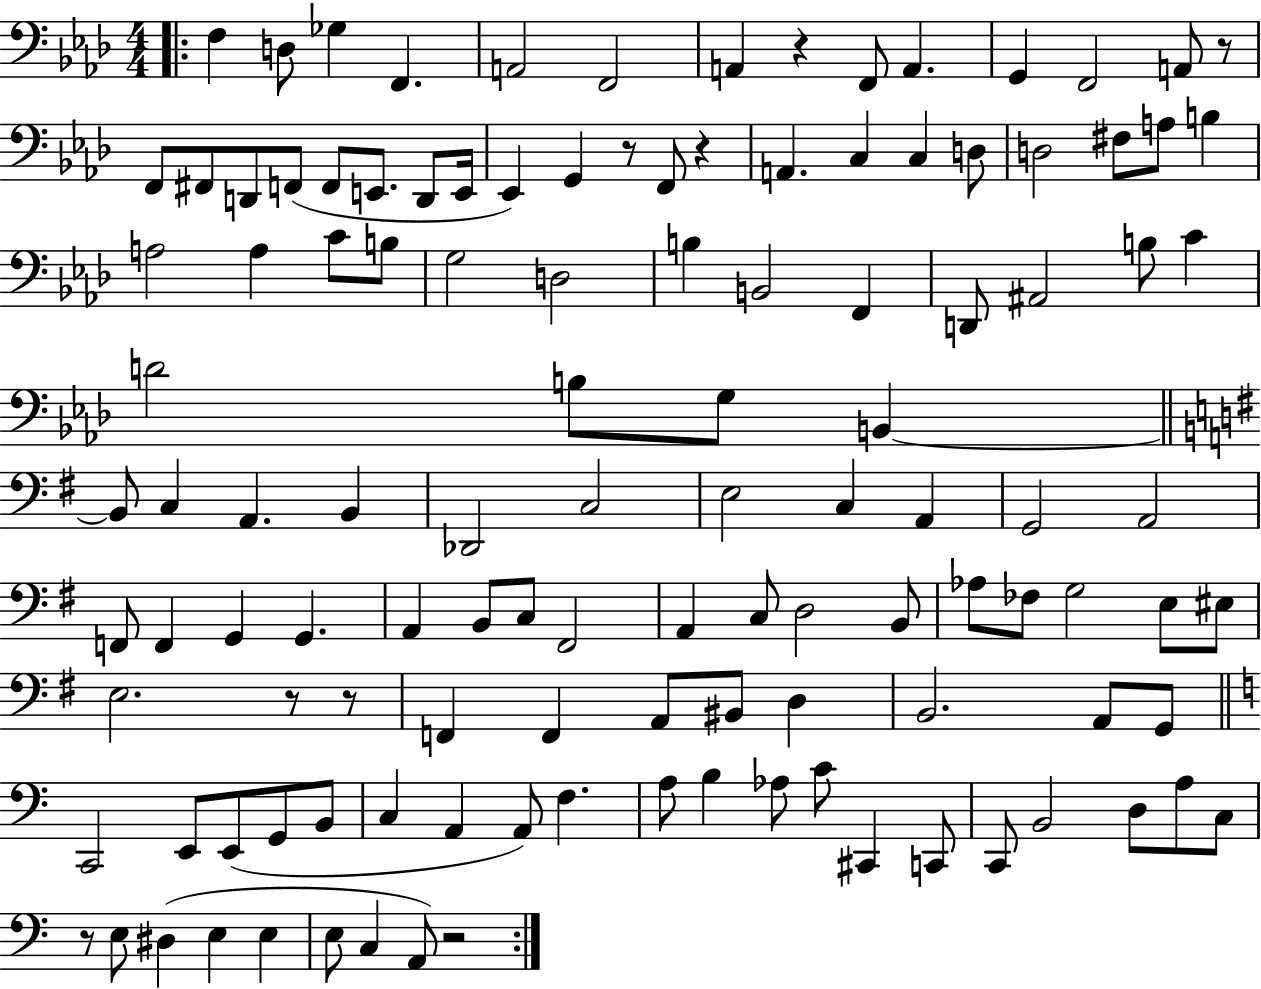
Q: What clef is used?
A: bass